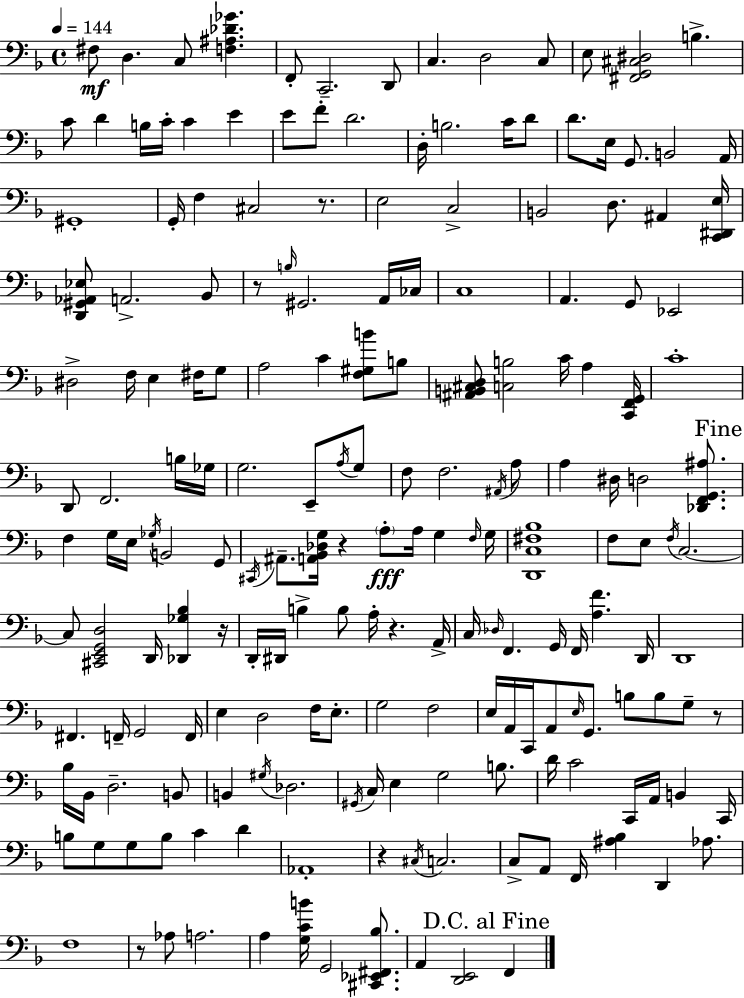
{
  \clef bass
  \time 4/4
  \defaultTimeSignature
  \key f \major
  \tempo 4 = 144
  fis8\mf d4. c8 <f ais des' ges'>4. | f,8-. c,2.-- d,8 | c4. d2 c8 | e8 <fis, g, cis dis>2 b4.-> | \break c'8 d'4 b16 c'16-. c'4 e'4 | e'8 f'8-. d'2. | d16-. b2. c'16 d'8 | d'8. e16 g,8. b,2 a,16 | \break gis,1-. | g,16-. f4 cis2 r8. | e2 c2-> | b,2 d8. ais,4 <c, dis, e>16 | \break <d, gis, aes, ees>8 a,2.-> bes,8 | r8 \grace { b16 } gis,2. a,16 ces16 | c1 | a,4. g,8 ees,2 | \break dis2-> f16 e4 fis16 g8 | a2 c'4 <f gis b'>8 b8 | <ais, b, cis d>8 <c b>2 c'16 a4 <c, f, g,>16 | c'1-. | \break d,8 f,2. b16 ges16 | g2. e,8-- \acciaccatura { a16 } g8 | f8 f2. \acciaccatura { ais,16 } a8 | a4 dis16 d2 <des, f, g, ais>8. | \break \once \override Score.RehearsalMark.break-visibility = #begin-of-line-invisible \once \override Score.RehearsalMark.self-alignment-X = #RIGHT \mark "Fine" f4 g16 e16 \acciaccatura { ges16 } b,2 g,8 | \acciaccatura { cis,16 } ais,8.-- <a, bes, des g>16 r4 \parenthesize a8-.\fff a16 g4 \grace { f16 } g16 | <d, c fis bes>1 | f8 e8 \acciaccatura { f16 } c2.~ | \break c8 <cis, e, g, d>2 d,16 <des, ges bes>4 r16 | d,16-. dis,16 b4-> b8 a16-. r4. a,16-> | c16 \grace { des16 } f,4. g,16 f,16 <a f'>4. d,16 | d,1 | \break fis,4. f,16-- g,2 f,16 | e4 d2 f16 e8.-. | g2 f2 | e16 a,16 c,16 a,8 \grace { e16 } g,8. b8 b8 g8-- r8 | \break bes16 bes,16 d2.-- b,8 | b,4 \acciaccatura { gis16 } des2. | \acciaccatura { gis,16 } c16 e4 g2 b8. | d'16 c'2 c,16 a,16 b,4 c,16 | \break b8 g8 g8 b8 c'4 d'4 | aes,1-. | r4 \acciaccatura { cis16 } c2. | c8-> a,8 f,16 <ais bes>4 d,4 aes8. | \break f1 | r8 aes8 a2. | a4 <g c' b'>16 g,2 <cis, ees, fis, bes>8. | a,4 <d, e,>2 f,4 | \break \once \override Score.RehearsalMark.break-visibility = #begin-of-line-invisible \once \override Score.RehearsalMark.self-alignment-X = #RIGHT \mark "D.C. al Fine" \bar "|."
}